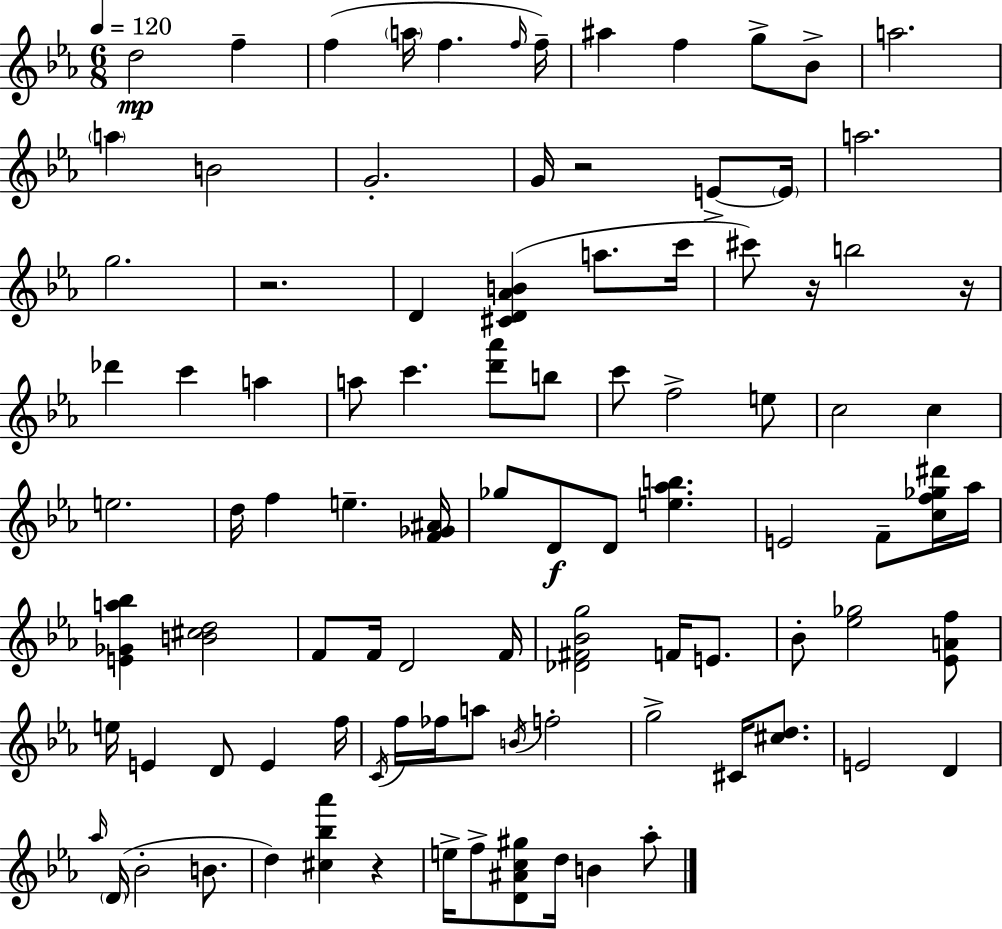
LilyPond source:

{
  \clef treble
  \numericTimeSignature
  \time 6/8
  \key c \minor
  \tempo 4 = 120
  d''2\mp f''4-- | f''4( \parenthesize a''16 f''4. \grace { f''16 } f''16--) | ais''4 f''4 g''8-> bes'8-> | a''2. | \break \parenthesize a''4 b'2 | g'2.-. | g'16 r2 e'8->~ \parenthesize e'16 | a''2. | \break g''2. | r2. | d'4 <cis' d' aes' b'>4( a''8. c'''16 | cis'''8) r16 b''2 r16 | \break des'''4 c'''4 a''4 | a''8 c'''4. <d''' aes'''>8 b''8 | c'''8 f''2-> e''8 | c''2 c''4 | \break e''2. | d''16 f''4 e''4.-- <f' ges' ais'>16 | ges''8 d'8\f d'8 <e'' aes'' b''>4. | e'2 f'8-- <c'' f'' ges'' dis'''>16 aes''16 | \break <e' ges' a'' bes''>4 <b' cis'' d''>2 | f'8 f'16 d'2 f'16 | <des' fis' bes' g''>2 f'16 e'8. | bes'8-. <ees'' ges''>2 <ees' a' f''>8 | \break e''16 e'4 d'8 e'4 f''16 | \acciaccatura { c'16 } f''16 fes''16 a''8 \acciaccatura { b'16 } f''2-. | g''2-> cis'16 <cis'' d''>8. | e'2 d'4 | \break \grace { aes''16 } \parenthesize d'16( bes'2-. b'8. | d''4) <cis'' bes'' aes'''>4 r4 | e''16-> f''8-> <d' ais' c'' gis''>8 d''16 b'4 aes''8-. | \bar "|."
}